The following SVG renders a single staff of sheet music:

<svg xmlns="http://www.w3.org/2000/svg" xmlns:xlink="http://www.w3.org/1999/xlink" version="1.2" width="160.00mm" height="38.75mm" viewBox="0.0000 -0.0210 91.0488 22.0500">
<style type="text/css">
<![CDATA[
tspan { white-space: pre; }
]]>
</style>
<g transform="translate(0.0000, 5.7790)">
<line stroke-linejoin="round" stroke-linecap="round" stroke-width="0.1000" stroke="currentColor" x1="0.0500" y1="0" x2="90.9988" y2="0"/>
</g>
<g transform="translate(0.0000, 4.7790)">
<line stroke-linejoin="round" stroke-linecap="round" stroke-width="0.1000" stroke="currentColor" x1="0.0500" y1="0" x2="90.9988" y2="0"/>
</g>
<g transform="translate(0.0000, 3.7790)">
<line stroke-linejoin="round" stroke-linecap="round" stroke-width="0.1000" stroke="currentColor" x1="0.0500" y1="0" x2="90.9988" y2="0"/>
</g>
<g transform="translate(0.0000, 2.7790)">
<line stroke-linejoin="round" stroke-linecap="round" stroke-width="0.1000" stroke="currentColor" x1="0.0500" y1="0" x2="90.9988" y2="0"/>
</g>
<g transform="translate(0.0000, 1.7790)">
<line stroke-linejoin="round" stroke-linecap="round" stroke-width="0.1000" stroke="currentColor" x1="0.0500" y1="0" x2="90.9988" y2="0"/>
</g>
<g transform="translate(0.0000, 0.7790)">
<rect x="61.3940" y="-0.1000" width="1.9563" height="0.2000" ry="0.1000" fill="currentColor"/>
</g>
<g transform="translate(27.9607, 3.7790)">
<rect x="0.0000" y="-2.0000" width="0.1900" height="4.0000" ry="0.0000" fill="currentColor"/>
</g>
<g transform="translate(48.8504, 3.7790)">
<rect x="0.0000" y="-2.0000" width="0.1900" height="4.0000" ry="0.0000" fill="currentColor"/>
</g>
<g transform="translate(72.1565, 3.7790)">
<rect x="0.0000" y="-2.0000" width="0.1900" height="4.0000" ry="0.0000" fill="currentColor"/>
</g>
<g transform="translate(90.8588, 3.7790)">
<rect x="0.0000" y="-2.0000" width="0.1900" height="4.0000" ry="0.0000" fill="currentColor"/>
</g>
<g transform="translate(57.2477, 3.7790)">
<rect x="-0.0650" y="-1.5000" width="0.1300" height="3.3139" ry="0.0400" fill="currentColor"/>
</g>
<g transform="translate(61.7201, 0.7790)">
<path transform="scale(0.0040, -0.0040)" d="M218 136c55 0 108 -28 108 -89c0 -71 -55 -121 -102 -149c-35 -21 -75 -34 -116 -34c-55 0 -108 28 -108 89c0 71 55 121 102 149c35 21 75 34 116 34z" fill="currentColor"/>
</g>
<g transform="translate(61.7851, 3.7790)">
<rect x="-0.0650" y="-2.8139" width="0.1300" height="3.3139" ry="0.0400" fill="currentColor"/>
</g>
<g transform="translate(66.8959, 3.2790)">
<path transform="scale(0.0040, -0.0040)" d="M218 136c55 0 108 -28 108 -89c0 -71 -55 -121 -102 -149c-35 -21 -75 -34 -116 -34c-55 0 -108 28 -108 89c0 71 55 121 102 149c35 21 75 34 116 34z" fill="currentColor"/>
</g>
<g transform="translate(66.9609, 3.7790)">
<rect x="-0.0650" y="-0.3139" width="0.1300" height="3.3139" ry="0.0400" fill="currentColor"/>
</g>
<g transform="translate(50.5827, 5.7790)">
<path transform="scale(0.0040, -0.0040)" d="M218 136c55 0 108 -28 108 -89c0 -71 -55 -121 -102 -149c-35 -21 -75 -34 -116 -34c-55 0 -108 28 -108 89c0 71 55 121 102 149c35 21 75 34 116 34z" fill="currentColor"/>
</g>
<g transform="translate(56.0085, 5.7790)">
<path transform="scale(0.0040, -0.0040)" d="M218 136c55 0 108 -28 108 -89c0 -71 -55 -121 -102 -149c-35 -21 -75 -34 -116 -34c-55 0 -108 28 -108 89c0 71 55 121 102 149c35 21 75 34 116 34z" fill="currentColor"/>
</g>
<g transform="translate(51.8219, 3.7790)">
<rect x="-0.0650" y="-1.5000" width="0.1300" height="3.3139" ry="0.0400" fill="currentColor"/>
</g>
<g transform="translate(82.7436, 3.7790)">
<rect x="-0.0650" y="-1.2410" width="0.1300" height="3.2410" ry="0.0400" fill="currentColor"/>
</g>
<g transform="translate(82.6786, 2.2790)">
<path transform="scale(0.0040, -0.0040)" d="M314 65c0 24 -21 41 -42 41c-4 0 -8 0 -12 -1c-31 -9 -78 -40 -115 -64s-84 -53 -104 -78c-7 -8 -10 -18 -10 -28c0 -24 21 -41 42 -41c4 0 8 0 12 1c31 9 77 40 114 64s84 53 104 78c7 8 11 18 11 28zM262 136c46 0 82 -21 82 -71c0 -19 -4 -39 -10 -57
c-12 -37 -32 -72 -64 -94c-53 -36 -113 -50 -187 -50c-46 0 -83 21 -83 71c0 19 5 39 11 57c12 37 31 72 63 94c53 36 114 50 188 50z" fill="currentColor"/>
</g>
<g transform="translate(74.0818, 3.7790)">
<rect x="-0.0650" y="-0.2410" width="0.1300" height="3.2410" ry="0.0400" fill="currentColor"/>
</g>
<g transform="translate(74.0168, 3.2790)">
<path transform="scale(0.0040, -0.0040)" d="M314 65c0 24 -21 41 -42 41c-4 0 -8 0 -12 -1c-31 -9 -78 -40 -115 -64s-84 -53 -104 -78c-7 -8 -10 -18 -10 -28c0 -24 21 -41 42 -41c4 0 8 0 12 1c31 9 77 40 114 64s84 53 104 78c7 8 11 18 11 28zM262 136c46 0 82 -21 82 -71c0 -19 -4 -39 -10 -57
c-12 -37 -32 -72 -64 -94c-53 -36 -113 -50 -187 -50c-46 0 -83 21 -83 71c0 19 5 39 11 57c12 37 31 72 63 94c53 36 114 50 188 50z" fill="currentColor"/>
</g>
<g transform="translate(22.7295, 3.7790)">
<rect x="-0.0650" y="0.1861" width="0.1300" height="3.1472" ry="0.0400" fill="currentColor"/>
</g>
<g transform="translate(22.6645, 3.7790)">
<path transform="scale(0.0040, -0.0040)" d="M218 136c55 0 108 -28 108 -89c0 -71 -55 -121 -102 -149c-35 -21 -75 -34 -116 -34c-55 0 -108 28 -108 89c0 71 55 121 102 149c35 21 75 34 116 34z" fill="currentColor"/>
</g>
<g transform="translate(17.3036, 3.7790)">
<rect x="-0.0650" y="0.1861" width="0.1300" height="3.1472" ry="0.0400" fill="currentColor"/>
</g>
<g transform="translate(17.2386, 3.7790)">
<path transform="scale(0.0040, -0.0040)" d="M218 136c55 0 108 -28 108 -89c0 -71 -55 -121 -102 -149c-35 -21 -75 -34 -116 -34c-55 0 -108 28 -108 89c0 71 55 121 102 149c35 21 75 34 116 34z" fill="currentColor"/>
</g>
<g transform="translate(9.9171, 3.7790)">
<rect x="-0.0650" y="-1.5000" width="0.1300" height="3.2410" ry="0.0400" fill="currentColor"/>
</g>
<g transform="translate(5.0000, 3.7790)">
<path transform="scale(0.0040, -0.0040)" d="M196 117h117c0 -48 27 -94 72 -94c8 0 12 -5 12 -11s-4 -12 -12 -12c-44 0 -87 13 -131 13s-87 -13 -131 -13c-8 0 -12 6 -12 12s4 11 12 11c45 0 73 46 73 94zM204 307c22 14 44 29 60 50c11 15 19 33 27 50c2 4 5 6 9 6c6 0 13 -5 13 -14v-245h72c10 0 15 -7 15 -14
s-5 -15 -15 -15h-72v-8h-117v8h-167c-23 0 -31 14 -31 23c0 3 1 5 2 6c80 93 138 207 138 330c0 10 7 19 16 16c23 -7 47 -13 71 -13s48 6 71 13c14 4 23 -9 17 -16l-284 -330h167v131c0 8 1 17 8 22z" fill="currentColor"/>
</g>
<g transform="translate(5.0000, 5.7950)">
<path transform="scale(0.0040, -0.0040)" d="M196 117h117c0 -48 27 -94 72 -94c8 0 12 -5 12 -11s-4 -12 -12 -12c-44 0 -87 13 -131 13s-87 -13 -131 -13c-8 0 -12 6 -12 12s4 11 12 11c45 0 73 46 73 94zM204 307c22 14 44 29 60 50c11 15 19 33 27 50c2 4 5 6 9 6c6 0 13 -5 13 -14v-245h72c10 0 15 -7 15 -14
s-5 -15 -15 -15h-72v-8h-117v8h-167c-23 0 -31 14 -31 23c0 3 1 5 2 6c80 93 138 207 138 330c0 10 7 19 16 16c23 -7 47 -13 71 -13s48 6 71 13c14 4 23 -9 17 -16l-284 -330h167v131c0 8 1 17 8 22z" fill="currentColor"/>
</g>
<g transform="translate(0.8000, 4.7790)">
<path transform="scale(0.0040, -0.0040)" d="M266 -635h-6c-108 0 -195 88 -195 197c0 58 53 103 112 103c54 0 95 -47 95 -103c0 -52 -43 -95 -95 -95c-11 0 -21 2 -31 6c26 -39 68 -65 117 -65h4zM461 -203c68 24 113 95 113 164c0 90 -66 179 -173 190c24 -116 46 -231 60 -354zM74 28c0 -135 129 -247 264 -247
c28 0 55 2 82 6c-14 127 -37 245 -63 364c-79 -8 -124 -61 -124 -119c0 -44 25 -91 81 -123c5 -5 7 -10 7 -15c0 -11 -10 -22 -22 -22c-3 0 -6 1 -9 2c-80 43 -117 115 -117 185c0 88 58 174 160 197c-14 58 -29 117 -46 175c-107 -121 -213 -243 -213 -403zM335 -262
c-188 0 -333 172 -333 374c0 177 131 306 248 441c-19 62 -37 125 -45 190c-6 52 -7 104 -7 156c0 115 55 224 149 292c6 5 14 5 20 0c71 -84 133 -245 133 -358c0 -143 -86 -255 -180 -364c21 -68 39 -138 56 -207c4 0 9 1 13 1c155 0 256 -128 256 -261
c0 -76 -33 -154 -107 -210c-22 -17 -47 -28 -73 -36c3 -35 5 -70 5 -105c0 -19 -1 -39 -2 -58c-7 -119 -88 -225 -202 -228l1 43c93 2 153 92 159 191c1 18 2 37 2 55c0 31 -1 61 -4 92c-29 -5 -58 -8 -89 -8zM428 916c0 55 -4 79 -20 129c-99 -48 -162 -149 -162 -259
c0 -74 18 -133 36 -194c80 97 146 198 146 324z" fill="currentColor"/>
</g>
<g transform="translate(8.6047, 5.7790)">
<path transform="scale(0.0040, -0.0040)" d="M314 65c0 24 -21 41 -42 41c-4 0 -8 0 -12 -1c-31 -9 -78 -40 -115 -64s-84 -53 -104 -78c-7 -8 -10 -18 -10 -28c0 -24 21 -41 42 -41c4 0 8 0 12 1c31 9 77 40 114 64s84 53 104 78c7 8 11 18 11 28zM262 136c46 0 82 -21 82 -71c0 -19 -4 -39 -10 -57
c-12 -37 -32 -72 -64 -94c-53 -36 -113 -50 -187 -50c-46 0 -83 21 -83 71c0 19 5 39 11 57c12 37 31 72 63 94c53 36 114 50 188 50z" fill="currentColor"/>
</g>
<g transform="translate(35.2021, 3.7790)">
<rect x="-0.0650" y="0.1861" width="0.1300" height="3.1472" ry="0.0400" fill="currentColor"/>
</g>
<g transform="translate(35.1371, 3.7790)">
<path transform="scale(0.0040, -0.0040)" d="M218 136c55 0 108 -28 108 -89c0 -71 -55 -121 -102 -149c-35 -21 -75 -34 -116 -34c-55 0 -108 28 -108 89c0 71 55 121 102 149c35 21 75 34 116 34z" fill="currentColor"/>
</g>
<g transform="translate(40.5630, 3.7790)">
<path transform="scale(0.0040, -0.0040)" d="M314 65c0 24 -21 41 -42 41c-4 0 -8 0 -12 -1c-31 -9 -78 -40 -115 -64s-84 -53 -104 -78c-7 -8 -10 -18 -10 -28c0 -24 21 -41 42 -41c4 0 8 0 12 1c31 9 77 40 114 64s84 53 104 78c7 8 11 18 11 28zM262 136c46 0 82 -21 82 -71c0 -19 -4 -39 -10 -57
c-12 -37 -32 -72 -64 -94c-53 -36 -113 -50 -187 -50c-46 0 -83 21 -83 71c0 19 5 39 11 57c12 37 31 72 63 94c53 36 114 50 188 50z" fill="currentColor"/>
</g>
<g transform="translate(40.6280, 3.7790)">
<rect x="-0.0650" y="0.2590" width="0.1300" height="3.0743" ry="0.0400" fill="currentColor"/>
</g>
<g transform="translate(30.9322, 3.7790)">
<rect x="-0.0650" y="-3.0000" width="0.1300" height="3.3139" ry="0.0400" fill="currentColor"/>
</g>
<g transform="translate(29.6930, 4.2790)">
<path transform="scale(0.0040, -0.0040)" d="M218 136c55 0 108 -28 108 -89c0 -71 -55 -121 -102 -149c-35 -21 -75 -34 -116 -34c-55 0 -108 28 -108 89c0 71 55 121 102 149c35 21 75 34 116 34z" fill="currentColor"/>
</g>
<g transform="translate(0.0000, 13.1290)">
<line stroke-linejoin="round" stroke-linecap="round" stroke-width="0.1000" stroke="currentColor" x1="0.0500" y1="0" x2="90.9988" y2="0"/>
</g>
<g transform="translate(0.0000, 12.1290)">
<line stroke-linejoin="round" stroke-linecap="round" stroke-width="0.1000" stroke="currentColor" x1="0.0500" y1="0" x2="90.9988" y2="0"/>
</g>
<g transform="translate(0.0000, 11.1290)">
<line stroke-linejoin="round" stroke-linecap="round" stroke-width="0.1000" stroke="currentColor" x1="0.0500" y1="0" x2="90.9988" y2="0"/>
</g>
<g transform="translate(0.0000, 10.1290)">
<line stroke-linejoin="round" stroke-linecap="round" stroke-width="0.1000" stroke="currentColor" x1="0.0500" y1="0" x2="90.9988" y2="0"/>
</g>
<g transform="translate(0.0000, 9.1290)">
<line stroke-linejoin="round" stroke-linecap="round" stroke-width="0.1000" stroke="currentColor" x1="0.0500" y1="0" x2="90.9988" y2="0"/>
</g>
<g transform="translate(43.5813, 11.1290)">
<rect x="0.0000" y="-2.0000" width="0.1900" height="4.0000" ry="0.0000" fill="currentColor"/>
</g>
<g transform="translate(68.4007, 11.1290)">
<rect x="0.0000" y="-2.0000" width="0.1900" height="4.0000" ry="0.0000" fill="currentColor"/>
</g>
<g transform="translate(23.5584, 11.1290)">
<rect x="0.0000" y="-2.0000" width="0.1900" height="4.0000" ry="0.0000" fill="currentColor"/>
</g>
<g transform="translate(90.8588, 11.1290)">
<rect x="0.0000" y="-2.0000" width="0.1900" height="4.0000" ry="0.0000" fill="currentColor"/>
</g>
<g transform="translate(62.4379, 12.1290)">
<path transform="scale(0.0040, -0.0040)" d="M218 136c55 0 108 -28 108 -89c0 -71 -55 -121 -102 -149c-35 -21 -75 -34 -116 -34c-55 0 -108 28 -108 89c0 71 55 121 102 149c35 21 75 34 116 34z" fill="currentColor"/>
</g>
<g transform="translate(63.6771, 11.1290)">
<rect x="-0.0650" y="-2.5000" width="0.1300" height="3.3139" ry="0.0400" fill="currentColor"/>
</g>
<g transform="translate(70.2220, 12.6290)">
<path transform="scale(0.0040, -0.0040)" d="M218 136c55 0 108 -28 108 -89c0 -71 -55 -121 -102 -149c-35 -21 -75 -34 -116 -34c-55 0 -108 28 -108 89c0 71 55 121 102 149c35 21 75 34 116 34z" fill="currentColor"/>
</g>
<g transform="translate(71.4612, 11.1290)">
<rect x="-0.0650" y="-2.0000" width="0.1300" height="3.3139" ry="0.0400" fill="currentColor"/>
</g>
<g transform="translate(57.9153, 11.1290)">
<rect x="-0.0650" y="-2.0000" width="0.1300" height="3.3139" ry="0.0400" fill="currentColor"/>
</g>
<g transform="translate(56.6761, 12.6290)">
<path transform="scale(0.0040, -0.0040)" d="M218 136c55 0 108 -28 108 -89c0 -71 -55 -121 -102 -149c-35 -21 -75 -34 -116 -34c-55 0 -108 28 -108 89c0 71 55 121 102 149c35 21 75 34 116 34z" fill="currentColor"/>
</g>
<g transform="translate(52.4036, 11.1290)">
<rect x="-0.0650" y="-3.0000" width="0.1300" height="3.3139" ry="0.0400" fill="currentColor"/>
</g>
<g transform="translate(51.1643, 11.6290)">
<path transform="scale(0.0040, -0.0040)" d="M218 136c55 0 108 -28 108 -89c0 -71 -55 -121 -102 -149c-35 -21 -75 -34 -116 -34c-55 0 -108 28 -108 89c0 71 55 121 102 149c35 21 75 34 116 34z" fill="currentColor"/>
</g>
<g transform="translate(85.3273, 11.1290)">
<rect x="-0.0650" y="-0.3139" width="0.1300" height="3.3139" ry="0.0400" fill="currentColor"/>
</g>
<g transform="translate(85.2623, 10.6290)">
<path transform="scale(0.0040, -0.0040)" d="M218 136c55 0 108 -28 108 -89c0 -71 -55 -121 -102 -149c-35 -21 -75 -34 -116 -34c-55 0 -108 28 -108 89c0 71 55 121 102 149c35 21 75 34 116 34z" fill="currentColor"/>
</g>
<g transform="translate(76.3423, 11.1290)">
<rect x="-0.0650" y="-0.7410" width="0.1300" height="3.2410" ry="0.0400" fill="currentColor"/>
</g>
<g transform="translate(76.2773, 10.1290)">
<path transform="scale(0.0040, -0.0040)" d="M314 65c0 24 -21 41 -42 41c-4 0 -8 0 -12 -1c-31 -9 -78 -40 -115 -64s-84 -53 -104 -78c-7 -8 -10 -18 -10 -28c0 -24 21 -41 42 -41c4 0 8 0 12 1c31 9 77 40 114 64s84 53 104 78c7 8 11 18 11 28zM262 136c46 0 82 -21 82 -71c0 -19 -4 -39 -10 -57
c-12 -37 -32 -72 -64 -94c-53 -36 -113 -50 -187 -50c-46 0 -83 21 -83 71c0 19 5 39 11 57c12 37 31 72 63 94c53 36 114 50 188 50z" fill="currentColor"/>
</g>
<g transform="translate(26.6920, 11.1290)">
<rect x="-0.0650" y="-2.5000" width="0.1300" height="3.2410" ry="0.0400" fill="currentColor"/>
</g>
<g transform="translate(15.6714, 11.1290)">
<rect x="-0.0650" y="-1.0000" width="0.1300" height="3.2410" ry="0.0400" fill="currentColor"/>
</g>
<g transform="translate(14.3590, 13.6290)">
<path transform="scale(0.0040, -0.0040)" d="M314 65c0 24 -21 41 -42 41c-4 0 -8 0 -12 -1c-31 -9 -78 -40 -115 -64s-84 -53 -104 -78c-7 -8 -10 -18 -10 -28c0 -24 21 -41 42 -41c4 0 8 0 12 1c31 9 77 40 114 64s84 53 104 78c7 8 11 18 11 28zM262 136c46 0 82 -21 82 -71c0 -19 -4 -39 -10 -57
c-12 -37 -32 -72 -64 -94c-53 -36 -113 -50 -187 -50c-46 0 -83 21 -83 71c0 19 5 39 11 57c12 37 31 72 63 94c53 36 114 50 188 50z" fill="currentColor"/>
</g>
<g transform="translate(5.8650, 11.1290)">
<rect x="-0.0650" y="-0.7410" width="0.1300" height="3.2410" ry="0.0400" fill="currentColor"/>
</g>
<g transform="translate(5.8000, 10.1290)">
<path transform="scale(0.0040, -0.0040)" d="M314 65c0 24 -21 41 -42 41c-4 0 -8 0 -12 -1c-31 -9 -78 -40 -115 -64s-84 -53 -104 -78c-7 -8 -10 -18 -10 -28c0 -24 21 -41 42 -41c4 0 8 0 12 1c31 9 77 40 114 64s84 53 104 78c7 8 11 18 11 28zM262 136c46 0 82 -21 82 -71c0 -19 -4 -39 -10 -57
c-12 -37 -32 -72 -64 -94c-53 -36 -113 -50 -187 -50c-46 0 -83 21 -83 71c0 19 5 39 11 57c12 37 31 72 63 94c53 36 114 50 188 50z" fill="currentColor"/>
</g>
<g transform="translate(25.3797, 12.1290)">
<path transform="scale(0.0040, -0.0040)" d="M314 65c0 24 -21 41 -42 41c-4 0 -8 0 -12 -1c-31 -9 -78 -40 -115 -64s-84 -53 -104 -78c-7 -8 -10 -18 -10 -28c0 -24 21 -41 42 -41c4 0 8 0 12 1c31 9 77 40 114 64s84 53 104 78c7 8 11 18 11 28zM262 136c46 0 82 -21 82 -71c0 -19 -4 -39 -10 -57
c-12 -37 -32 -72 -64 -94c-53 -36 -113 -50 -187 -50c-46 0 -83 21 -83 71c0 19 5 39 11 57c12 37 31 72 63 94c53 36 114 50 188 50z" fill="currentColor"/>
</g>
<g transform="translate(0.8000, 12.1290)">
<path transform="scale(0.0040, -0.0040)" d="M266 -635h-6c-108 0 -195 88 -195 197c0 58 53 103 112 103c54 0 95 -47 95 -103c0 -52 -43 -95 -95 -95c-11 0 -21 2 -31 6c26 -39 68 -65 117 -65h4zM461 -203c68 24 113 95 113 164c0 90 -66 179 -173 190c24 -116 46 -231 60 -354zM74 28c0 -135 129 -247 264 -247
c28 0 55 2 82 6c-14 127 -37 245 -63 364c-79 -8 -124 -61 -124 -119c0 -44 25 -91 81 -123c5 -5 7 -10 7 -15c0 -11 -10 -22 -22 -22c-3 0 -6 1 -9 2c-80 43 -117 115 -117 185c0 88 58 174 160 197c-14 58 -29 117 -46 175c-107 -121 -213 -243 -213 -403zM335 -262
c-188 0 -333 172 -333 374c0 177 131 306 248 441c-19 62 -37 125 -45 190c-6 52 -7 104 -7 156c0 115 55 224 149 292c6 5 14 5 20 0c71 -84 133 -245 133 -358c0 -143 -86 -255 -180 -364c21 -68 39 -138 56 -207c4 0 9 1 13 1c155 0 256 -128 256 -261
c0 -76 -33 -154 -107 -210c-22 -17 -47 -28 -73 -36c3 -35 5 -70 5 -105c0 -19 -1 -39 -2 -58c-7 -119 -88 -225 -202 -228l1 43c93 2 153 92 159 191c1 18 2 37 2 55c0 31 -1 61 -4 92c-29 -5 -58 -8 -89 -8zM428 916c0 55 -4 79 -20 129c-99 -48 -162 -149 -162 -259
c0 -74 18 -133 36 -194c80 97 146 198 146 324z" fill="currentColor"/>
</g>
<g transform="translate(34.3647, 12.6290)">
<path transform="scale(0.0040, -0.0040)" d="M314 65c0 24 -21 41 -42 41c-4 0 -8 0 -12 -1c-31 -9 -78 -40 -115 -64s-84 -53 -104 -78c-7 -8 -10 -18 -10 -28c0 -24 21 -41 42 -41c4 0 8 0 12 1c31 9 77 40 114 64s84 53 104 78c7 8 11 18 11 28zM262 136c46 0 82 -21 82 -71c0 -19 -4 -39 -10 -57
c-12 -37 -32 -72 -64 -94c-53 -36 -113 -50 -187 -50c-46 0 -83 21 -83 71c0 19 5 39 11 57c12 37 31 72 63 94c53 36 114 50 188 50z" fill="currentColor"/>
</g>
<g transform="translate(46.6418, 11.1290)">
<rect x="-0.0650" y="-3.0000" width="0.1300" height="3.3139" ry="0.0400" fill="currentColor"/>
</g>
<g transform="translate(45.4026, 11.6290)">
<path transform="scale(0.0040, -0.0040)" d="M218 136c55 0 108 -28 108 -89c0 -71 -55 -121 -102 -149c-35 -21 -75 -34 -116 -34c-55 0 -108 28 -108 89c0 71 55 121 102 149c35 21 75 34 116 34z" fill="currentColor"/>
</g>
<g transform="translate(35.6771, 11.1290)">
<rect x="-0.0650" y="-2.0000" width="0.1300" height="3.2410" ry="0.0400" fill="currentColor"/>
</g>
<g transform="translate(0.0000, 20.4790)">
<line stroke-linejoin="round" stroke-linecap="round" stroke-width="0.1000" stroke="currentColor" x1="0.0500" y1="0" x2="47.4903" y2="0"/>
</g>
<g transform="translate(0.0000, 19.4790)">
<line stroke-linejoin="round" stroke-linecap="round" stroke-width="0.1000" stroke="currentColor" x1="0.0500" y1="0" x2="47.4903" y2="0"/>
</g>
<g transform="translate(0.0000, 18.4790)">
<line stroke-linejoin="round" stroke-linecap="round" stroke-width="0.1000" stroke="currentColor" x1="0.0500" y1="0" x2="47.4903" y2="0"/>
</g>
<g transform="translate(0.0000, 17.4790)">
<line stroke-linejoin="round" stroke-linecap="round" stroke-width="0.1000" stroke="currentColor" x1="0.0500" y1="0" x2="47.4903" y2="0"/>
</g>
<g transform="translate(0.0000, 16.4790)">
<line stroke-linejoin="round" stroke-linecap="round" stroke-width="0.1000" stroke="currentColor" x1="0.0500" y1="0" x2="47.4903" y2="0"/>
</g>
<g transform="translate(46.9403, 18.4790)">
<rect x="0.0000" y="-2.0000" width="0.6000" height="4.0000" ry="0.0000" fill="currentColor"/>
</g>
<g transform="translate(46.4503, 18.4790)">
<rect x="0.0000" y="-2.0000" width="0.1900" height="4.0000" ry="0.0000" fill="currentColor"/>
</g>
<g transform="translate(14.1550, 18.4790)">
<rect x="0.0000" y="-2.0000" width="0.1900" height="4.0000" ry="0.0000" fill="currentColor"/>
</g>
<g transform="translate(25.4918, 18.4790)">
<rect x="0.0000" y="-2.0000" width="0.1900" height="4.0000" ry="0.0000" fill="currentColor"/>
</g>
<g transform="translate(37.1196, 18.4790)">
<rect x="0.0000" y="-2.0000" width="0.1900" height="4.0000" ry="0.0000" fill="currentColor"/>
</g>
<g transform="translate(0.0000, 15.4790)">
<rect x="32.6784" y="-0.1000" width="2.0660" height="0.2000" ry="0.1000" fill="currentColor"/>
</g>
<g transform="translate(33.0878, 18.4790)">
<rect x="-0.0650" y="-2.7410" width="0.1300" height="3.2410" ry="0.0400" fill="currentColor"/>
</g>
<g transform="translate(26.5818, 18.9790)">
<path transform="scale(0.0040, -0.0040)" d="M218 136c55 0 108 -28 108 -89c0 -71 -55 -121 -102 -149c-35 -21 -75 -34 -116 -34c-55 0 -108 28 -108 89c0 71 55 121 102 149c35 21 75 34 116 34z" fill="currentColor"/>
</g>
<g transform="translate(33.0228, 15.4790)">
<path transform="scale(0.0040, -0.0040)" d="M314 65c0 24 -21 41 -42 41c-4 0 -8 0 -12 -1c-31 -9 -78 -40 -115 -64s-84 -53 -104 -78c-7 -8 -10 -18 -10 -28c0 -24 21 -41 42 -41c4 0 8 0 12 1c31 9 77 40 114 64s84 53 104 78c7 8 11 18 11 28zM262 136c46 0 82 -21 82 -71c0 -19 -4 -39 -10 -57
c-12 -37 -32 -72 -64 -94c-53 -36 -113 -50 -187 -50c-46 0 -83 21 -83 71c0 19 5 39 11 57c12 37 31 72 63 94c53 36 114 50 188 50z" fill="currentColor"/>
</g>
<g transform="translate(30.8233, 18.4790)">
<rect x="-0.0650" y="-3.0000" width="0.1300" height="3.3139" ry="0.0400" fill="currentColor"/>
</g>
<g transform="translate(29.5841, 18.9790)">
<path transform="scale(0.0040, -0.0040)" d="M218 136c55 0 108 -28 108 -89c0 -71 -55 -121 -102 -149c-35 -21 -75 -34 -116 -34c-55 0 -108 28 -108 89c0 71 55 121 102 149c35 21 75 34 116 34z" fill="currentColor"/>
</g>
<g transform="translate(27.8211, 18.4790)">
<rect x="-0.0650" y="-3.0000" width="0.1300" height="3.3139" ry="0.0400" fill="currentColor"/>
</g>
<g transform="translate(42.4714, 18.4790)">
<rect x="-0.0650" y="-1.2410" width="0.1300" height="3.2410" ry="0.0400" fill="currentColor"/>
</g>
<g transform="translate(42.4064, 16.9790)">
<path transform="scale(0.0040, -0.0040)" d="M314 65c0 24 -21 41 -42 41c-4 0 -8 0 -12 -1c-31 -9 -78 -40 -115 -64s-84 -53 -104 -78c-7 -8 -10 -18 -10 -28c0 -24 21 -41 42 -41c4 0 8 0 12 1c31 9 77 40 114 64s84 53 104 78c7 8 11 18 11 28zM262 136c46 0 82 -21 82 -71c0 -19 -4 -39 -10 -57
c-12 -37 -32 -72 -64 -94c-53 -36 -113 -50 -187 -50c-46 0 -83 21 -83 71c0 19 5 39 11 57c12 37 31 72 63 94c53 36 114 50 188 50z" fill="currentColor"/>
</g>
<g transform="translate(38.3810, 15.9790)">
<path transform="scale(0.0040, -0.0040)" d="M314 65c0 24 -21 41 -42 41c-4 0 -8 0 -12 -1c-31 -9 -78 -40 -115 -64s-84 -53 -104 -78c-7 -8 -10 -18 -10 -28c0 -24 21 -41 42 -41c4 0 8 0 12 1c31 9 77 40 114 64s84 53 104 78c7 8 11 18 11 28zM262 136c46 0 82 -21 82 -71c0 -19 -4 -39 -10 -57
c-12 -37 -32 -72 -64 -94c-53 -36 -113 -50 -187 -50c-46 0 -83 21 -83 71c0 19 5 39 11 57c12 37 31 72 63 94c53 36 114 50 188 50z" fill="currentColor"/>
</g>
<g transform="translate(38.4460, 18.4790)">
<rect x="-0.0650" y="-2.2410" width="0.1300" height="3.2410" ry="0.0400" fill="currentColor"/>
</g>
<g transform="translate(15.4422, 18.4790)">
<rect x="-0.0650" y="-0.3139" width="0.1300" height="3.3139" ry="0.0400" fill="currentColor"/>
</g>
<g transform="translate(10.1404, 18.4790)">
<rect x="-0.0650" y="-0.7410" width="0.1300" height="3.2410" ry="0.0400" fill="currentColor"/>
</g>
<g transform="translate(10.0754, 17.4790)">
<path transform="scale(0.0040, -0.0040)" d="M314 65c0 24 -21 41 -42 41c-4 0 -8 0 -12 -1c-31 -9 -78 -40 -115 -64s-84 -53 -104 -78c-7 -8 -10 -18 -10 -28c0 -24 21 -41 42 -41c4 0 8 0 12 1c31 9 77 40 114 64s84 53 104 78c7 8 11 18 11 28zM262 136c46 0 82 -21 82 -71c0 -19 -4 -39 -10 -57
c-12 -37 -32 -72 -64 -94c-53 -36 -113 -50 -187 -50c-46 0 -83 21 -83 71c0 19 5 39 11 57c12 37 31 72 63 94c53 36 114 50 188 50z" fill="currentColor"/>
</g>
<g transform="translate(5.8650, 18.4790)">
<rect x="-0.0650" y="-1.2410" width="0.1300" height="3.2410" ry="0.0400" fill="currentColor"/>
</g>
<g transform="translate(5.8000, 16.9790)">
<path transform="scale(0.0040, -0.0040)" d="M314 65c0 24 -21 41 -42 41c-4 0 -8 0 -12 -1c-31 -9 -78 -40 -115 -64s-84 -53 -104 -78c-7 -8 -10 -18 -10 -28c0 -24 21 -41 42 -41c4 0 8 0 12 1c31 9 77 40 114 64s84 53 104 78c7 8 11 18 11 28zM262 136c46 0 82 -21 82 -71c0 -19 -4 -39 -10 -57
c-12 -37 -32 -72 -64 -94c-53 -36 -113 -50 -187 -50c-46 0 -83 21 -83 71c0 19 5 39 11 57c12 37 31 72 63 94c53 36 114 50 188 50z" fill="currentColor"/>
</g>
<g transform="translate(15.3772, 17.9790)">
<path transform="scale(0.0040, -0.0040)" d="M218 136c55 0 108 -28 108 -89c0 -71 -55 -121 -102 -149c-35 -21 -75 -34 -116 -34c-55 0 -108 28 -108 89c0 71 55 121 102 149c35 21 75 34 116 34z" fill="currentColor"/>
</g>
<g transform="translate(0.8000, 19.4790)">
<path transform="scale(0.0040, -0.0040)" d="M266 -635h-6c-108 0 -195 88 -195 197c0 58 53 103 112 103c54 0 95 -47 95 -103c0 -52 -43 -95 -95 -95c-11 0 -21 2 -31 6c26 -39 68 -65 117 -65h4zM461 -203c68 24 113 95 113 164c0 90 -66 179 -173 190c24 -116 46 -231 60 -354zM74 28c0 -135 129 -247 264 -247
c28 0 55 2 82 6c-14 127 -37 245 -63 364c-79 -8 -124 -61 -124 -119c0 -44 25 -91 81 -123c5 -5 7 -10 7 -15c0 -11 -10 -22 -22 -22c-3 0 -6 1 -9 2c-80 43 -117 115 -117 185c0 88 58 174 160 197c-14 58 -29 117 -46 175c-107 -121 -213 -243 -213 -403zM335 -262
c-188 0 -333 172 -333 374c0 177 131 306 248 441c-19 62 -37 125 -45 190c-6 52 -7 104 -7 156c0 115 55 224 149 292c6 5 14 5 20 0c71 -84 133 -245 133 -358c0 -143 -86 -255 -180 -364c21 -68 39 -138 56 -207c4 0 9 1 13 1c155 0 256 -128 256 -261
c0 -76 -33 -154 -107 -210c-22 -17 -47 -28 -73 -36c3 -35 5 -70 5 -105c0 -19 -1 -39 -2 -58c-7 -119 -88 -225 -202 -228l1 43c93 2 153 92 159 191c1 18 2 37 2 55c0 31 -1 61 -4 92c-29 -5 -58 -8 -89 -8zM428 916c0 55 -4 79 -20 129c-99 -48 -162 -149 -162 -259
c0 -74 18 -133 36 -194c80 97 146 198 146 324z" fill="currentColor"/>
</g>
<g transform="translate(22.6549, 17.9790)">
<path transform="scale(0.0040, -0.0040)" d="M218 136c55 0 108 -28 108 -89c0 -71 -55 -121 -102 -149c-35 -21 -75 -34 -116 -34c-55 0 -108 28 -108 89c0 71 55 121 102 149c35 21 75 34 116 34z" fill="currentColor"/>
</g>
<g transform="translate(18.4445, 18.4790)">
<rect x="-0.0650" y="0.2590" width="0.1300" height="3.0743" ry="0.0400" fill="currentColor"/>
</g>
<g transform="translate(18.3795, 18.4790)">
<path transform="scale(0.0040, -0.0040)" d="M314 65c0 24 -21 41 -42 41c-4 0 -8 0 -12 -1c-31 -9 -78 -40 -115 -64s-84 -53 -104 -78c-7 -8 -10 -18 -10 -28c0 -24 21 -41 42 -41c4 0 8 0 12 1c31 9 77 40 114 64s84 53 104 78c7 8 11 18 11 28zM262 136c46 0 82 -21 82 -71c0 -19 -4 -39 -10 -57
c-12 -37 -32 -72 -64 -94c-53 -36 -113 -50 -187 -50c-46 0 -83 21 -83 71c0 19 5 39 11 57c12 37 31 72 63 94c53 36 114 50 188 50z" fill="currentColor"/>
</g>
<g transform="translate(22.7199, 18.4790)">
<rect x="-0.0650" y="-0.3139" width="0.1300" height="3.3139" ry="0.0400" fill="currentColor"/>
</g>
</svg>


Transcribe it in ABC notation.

X:1
T:
M:4/4
L:1/8
K:C
E4 B2 B2 | A2 B2 B4 | E2 E2 a2 c2 | c4 e4 |
d4 D4 | G4 F4 | A2 A2 F2 G2 | F2 d4 c2 |
e4 d4 | c2 B4 c2 | A2 A2 a4 | g4 e4 |]